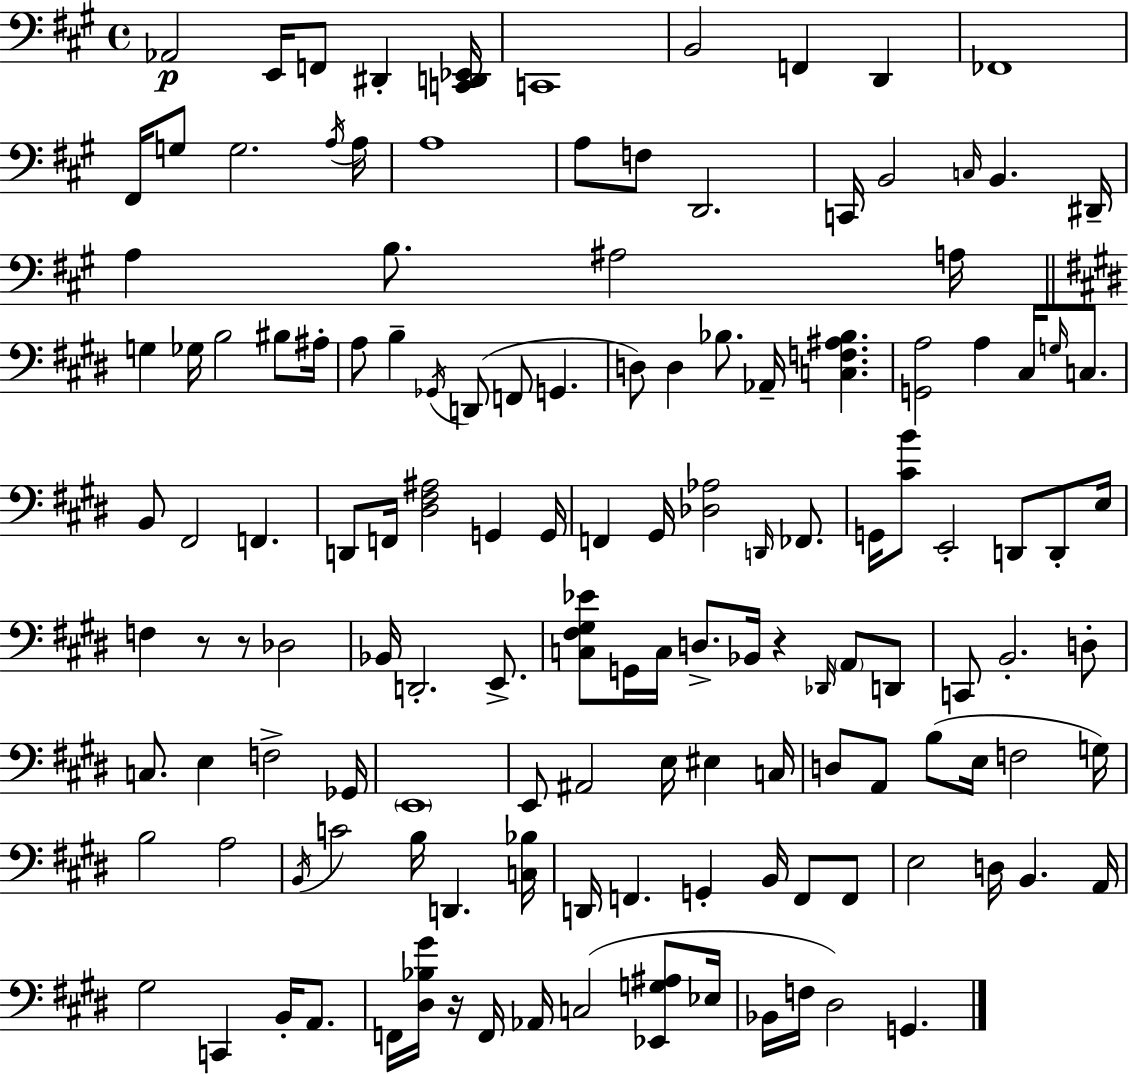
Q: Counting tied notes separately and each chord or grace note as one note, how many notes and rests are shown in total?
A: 136